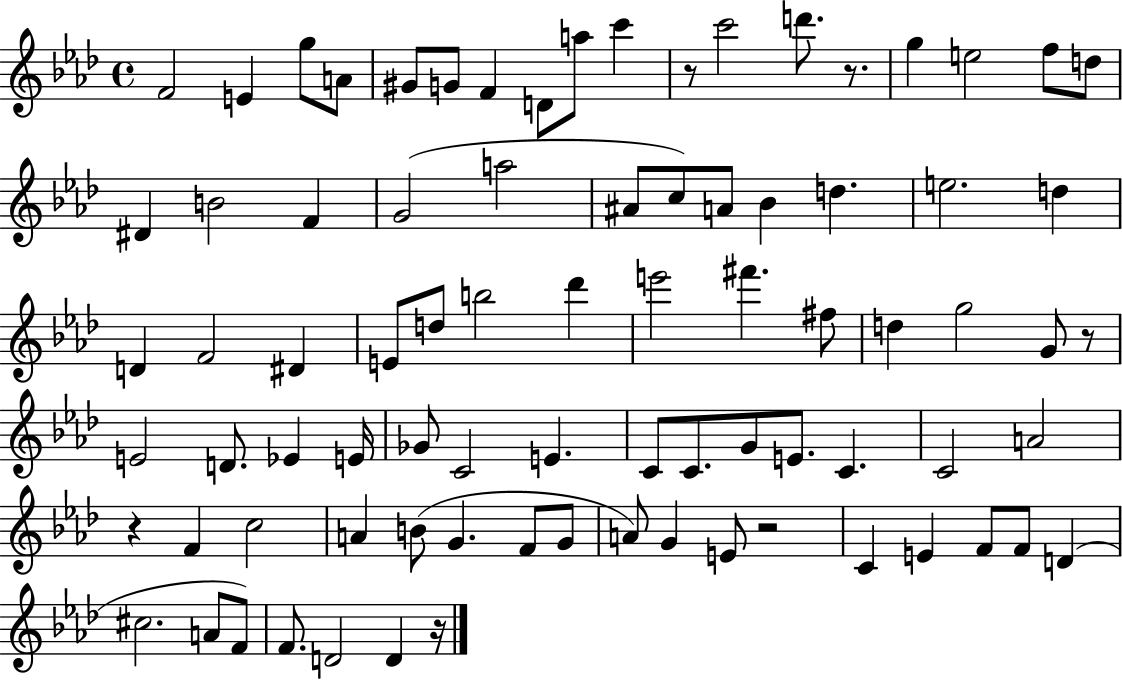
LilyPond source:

{
  \clef treble
  \time 4/4
  \defaultTimeSignature
  \key aes \major
  f'2 e'4 g''8 a'8 | gis'8 g'8 f'4 d'8 a''8 c'''4 | r8 c'''2 d'''8. r8. | g''4 e''2 f''8 d''8 | \break dis'4 b'2 f'4 | g'2( a''2 | ais'8 c''8) a'8 bes'4 d''4. | e''2. d''4 | \break d'4 f'2 dis'4 | e'8 d''8 b''2 des'''4 | e'''2 fis'''4. fis''8 | d''4 g''2 g'8 r8 | \break e'2 d'8. ees'4 e'16 | ges'8 c'2 e'4. | c'8 c'8. g'8 e'8. c'4. | c'2 a'2 | \break r4 f'4 c''2 | a'4 b'8( g'4. f'8 g'8 | a'8) g'4 e'8 r2 | c'4 e'4 f'8 f'8 d'4( | \break cis''2. a'8 f'8) | f'8. d'2 d'4 r16 | \bar "|."
}